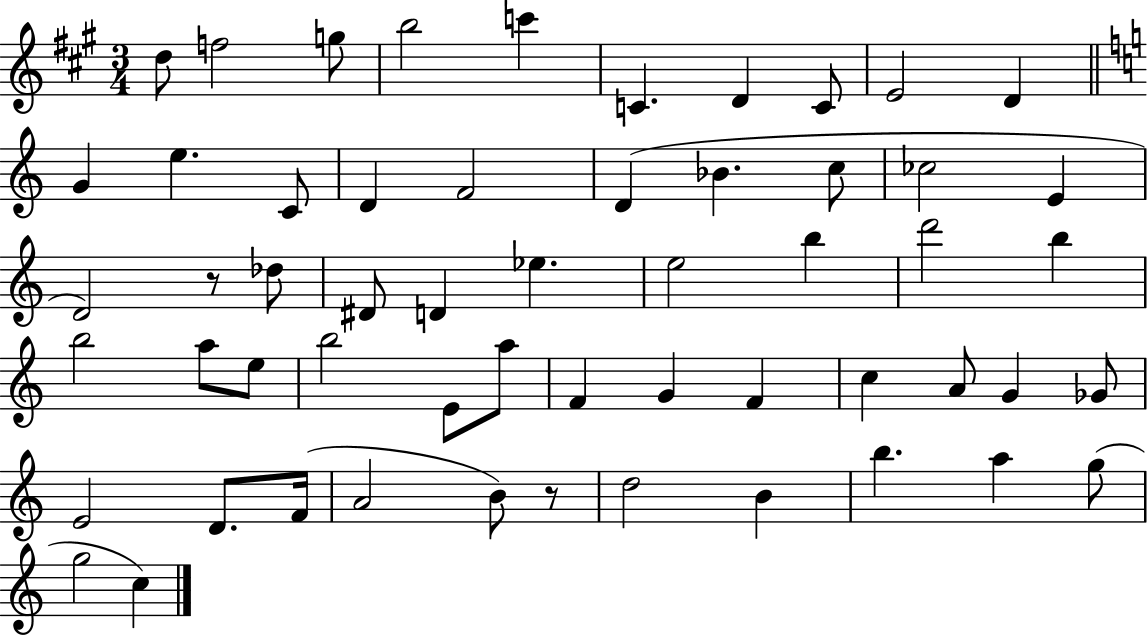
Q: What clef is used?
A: treble